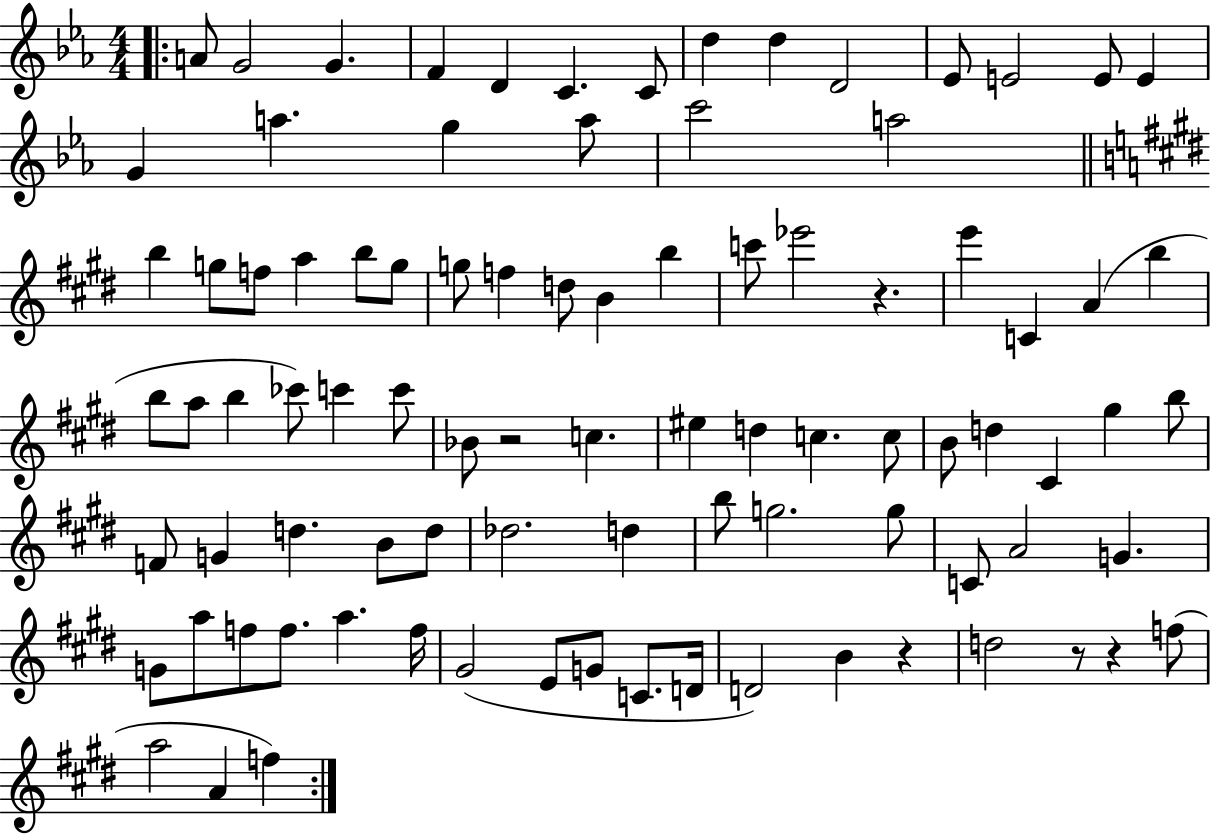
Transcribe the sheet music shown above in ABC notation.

X:1
T:
M:4/4
L:1/8
K:Eb
|: =A G4 G3 | F2 D2 C3 C | d2 d2 D4 | E =E4 =E =E2 |
G2 =a3 g2 =a | c'4 =a4 ||
K:E
b2 =g =f a2 b =g | =g =f2 =d B2 b2 | =c' _e'4 z3 | e'2 =C2 (A2 b2 |
b a b2 _c') =c'2 =c' | _B z4 =c3 | ^e2 =d2 =c3 =c | B =d2 C2 g2 b |
=F =G2 =d3 B =d | _d6 =d2 | b =g6 =g | =C A4 =G3 |
=G a =f =f3/2 a3 =f/2 | (G4 E =G =C3/2 =D/2 | =D4) B2 z2 | =d4 z z2 (=f |
a4 A2 =f2) :|